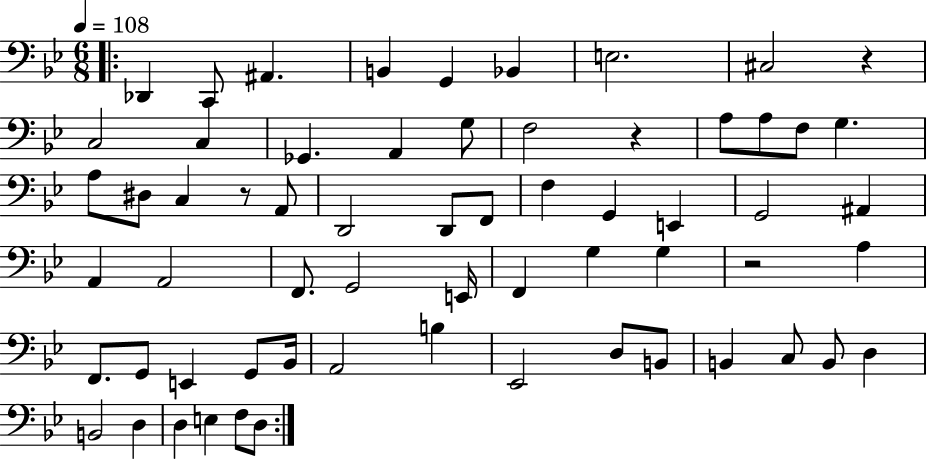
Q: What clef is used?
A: bass